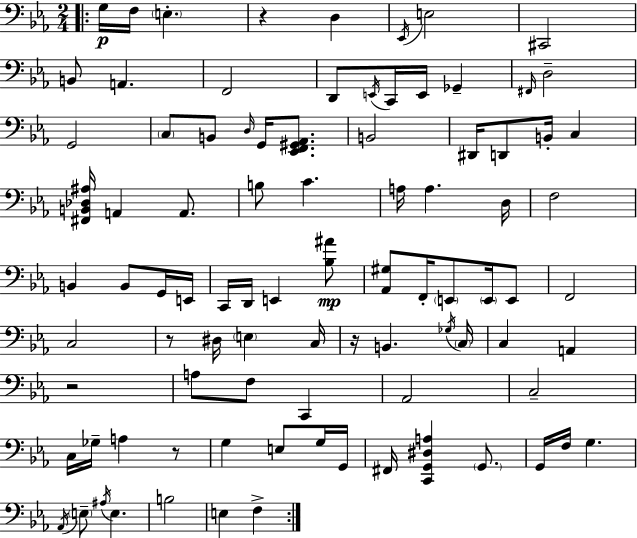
{
  \clef bass
  \numericTimeSignature
  \time 2/4
  \key c \minor
  \repeat volta 2 { \bar ".|:" g16\p f16 \parenthesize e4.-. | r4 d4 | \acciaccatura { ees,16 } e2 | cis,2 | \break b,8 a,4. | f,2 | d,8 \acciaccatura { e,16 } c,16 e,16 ges,4-- | \grace { fis,16 } d2-- | \break g,2 | \parenthesize c8 b,8 \grace { d16 } g,16 <ees, f, gis, aes,>8. | b,2 | dis,16 d,8 b,16-. c4 | \break <fis, b, des ais>16 a,4 a,8. | b8 c'4. | a16 a4. d16 | f2 | \break b,4 b,8 g,16 e,16 | c,16 d,16 e,4 <bes ais'>8\mp | <aes, gis>8 f,16-. \parenthesize e,8 \parenthesize e,16 e,8 | f,2 | \break c2 | r8 dis16 \parenthesize e4 c16 | r16 b,4. \acciaccatura { ges16 } \parenthesize c16 | c4 a,4 | \break r2 | a8 f8 c,4 | aes,2 | c2-- | \break c16 ges16-- a4 r8 | g4 e8 g16 g,16 | fis,16 <c, g, dis a>4 \parenthesize g,8. | g,16 f16 g4. | \break \acciaccatura { aes,16 } \parenthesize e8-- \acciaccatura { ais16 } e4. | b2 | e4 f4-> | }
}